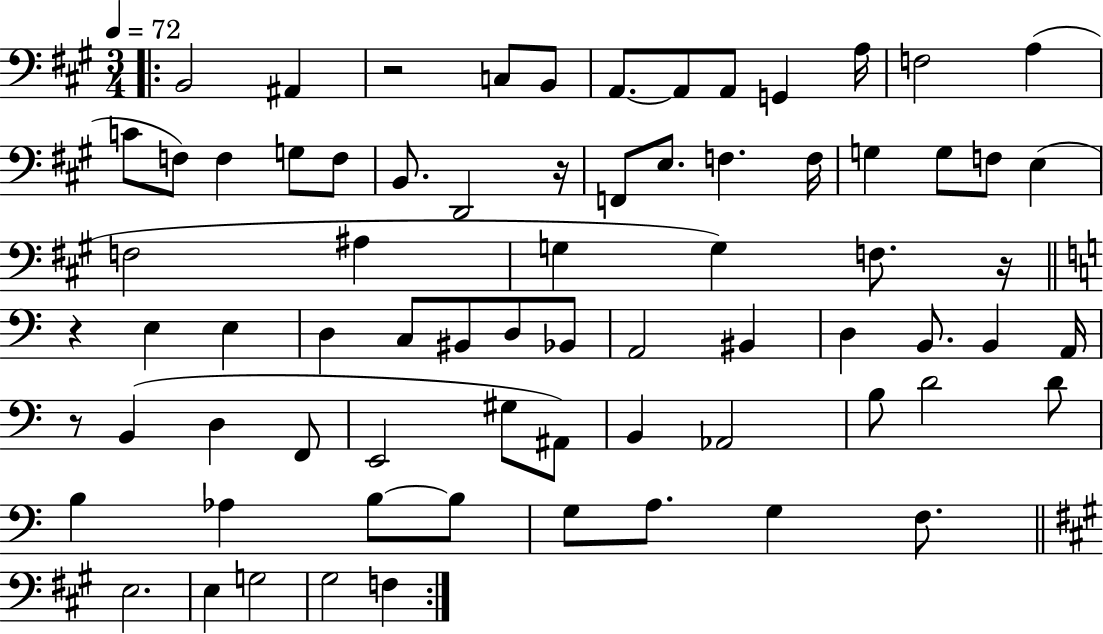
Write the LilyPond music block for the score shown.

{
  \clef bass
  \numericTimeSignature
  \time 3/4
  \key a \major
  \tempo 4 = 72
  \repeat volta 2 { \bar ".|:" b,2 ais,4 | r2 c8 b,8 | a,8.~ a,8 a,8 g,4 a16 | f2 a4( | \break c'8 f8) f4 g8 f8 | b,8. d,2 r16 | f,8 e8. f4. f16 | g4 g8 f8 e4( | \break f2 ais4 | g4 g4) f8. r16 | \bar "||" \break \key c \major r4 e4 e4 | d4 c8 bis,8 d8 bes,8 | a,2 bis,4 | d4 b,8. b,4 a,16 | \break r8 b,4( d4 f,8 | e,2 gis8 ais,8) | b,4 aes,2 | b8 d'2 d'8 | \break b4 aes4 b8~ b8 | g8 a8. g4 f8. | \bar "||" \break \key a \major e2. | e4 g2 | gis2 f4 | }
}